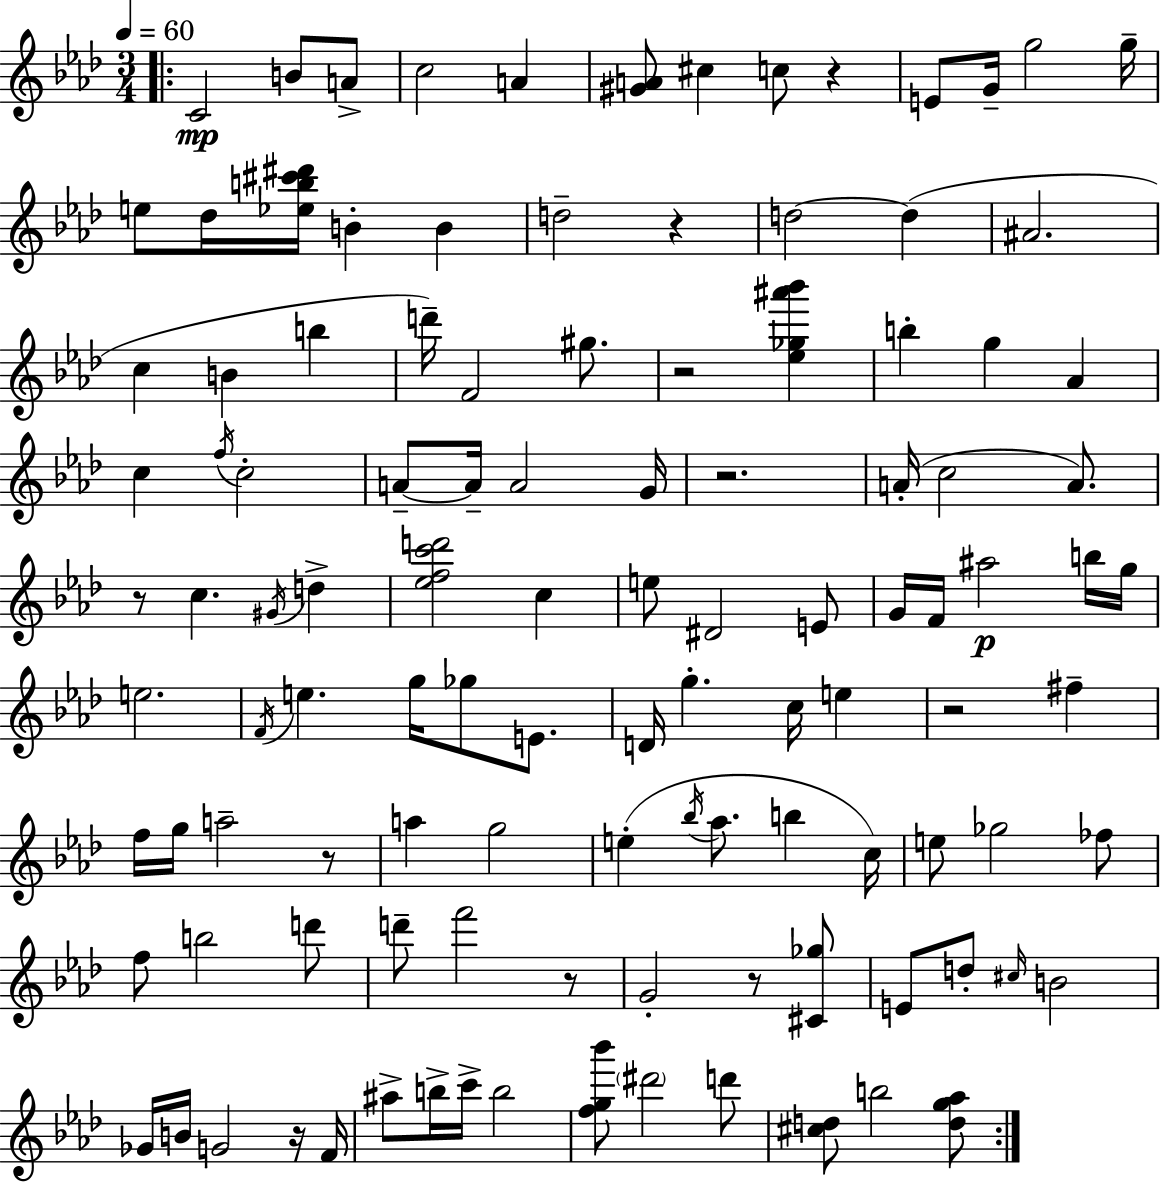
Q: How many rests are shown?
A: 10